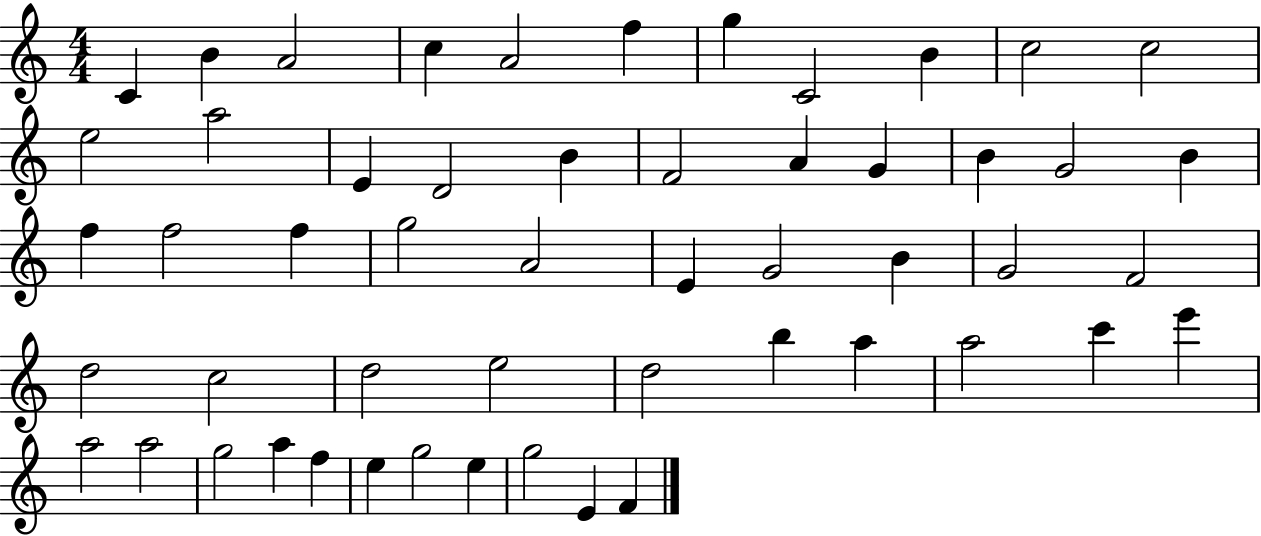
{
  \clef treble
  \numericTimeSignature
  \time 4/4
  \key c \major
  c'4 b'4 a'2 | c''4 a'2 f''4 | g''4 c'2 b'4 | c''2 c''2 | \break e''2 a''2 | e'4 d'2 b'4 | f'2 a'4 g'4 | b'4 g'2 b'4 | \break f''4 f''2 f''4 | g''2 a'2 | e'4 g'2 b'4 | g'2 f'2 | \break d''2 c''2 | d''2 e''2 | d''2 b''4 a''4 | a''2 c'''4 e'''4 | \break a''2 a''2 | g''2 a''4 f''4 | e''4 g''2 e''4 | g''2 e'4 f'4 | \break \bar "|."
}